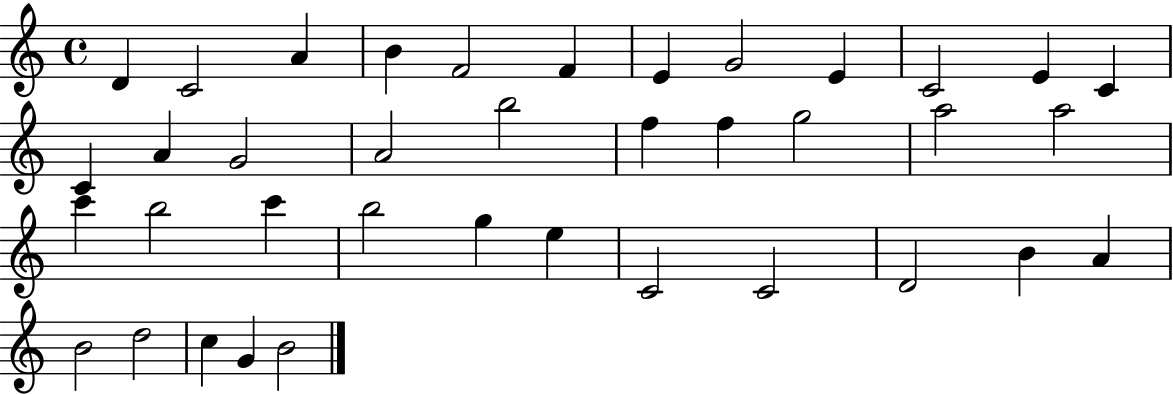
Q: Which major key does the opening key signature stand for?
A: C major